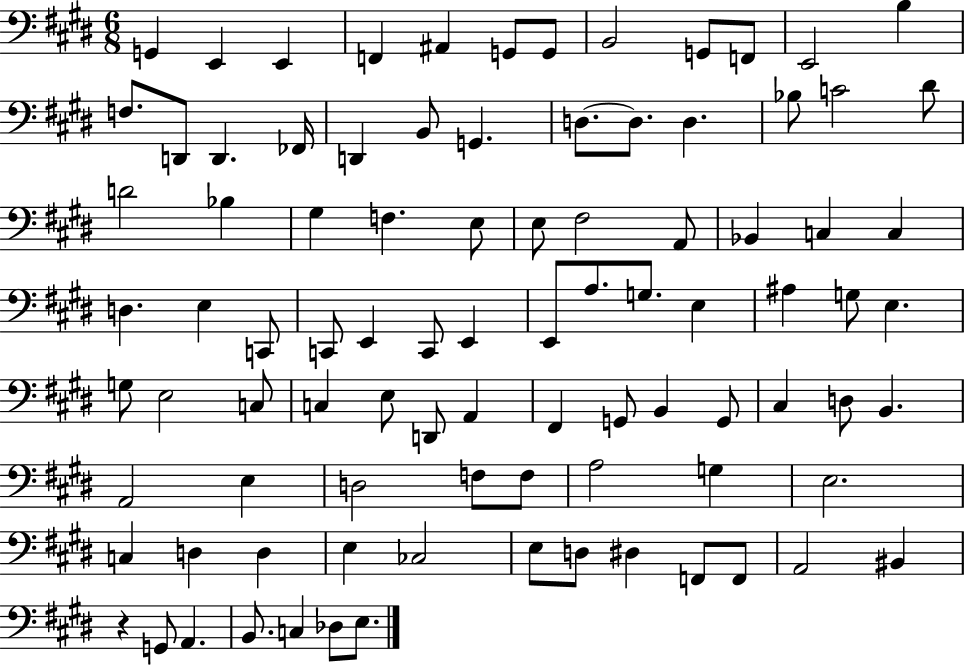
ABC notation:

X:1
T:
M:6/8
L:1/8
K:E clef=bass
=G,,2 E,,2 E,,2 | =F,,2 ^A,,2 =G,, =G,, | B,,4 =G,, =F,, | E,,4 B,2 |
=F,3/2 =D,, =D,,3 _F,,/2 | =D,,2 B,, =G,,3 | =D,3/2- =D,3/2 =D,3 | _B, =C4 D |
=D4 _B,2 | G,2 =F,3 E, | E, F,4 A,, | _B,,2 =C,2 =C,2 |
=D,3 E,2 =C,, | =C,, E,,2 =C,, E,,2 | E,, A,3/2 =G,3/2 E,2 | ^A,2 =G, E,3 |
=G, E,4 =C, | =C,2 E, =D,, A,,2 | F,,2 =G,, B,,2 =G,, | C,2 =D, B,,3 |
A,,4 E,2 | =D,4 =F, =F, | A,4 =G,2 | E,6 |
=C,2 =D,2 =D,2 | E,2 _C,4 | E, =D, ^D,2 =F,, =F,, | A,,4 ^B,,2 |
z2 =G,, A,,3 | B,,3/2 =C,2 _D, E,3/2 |]